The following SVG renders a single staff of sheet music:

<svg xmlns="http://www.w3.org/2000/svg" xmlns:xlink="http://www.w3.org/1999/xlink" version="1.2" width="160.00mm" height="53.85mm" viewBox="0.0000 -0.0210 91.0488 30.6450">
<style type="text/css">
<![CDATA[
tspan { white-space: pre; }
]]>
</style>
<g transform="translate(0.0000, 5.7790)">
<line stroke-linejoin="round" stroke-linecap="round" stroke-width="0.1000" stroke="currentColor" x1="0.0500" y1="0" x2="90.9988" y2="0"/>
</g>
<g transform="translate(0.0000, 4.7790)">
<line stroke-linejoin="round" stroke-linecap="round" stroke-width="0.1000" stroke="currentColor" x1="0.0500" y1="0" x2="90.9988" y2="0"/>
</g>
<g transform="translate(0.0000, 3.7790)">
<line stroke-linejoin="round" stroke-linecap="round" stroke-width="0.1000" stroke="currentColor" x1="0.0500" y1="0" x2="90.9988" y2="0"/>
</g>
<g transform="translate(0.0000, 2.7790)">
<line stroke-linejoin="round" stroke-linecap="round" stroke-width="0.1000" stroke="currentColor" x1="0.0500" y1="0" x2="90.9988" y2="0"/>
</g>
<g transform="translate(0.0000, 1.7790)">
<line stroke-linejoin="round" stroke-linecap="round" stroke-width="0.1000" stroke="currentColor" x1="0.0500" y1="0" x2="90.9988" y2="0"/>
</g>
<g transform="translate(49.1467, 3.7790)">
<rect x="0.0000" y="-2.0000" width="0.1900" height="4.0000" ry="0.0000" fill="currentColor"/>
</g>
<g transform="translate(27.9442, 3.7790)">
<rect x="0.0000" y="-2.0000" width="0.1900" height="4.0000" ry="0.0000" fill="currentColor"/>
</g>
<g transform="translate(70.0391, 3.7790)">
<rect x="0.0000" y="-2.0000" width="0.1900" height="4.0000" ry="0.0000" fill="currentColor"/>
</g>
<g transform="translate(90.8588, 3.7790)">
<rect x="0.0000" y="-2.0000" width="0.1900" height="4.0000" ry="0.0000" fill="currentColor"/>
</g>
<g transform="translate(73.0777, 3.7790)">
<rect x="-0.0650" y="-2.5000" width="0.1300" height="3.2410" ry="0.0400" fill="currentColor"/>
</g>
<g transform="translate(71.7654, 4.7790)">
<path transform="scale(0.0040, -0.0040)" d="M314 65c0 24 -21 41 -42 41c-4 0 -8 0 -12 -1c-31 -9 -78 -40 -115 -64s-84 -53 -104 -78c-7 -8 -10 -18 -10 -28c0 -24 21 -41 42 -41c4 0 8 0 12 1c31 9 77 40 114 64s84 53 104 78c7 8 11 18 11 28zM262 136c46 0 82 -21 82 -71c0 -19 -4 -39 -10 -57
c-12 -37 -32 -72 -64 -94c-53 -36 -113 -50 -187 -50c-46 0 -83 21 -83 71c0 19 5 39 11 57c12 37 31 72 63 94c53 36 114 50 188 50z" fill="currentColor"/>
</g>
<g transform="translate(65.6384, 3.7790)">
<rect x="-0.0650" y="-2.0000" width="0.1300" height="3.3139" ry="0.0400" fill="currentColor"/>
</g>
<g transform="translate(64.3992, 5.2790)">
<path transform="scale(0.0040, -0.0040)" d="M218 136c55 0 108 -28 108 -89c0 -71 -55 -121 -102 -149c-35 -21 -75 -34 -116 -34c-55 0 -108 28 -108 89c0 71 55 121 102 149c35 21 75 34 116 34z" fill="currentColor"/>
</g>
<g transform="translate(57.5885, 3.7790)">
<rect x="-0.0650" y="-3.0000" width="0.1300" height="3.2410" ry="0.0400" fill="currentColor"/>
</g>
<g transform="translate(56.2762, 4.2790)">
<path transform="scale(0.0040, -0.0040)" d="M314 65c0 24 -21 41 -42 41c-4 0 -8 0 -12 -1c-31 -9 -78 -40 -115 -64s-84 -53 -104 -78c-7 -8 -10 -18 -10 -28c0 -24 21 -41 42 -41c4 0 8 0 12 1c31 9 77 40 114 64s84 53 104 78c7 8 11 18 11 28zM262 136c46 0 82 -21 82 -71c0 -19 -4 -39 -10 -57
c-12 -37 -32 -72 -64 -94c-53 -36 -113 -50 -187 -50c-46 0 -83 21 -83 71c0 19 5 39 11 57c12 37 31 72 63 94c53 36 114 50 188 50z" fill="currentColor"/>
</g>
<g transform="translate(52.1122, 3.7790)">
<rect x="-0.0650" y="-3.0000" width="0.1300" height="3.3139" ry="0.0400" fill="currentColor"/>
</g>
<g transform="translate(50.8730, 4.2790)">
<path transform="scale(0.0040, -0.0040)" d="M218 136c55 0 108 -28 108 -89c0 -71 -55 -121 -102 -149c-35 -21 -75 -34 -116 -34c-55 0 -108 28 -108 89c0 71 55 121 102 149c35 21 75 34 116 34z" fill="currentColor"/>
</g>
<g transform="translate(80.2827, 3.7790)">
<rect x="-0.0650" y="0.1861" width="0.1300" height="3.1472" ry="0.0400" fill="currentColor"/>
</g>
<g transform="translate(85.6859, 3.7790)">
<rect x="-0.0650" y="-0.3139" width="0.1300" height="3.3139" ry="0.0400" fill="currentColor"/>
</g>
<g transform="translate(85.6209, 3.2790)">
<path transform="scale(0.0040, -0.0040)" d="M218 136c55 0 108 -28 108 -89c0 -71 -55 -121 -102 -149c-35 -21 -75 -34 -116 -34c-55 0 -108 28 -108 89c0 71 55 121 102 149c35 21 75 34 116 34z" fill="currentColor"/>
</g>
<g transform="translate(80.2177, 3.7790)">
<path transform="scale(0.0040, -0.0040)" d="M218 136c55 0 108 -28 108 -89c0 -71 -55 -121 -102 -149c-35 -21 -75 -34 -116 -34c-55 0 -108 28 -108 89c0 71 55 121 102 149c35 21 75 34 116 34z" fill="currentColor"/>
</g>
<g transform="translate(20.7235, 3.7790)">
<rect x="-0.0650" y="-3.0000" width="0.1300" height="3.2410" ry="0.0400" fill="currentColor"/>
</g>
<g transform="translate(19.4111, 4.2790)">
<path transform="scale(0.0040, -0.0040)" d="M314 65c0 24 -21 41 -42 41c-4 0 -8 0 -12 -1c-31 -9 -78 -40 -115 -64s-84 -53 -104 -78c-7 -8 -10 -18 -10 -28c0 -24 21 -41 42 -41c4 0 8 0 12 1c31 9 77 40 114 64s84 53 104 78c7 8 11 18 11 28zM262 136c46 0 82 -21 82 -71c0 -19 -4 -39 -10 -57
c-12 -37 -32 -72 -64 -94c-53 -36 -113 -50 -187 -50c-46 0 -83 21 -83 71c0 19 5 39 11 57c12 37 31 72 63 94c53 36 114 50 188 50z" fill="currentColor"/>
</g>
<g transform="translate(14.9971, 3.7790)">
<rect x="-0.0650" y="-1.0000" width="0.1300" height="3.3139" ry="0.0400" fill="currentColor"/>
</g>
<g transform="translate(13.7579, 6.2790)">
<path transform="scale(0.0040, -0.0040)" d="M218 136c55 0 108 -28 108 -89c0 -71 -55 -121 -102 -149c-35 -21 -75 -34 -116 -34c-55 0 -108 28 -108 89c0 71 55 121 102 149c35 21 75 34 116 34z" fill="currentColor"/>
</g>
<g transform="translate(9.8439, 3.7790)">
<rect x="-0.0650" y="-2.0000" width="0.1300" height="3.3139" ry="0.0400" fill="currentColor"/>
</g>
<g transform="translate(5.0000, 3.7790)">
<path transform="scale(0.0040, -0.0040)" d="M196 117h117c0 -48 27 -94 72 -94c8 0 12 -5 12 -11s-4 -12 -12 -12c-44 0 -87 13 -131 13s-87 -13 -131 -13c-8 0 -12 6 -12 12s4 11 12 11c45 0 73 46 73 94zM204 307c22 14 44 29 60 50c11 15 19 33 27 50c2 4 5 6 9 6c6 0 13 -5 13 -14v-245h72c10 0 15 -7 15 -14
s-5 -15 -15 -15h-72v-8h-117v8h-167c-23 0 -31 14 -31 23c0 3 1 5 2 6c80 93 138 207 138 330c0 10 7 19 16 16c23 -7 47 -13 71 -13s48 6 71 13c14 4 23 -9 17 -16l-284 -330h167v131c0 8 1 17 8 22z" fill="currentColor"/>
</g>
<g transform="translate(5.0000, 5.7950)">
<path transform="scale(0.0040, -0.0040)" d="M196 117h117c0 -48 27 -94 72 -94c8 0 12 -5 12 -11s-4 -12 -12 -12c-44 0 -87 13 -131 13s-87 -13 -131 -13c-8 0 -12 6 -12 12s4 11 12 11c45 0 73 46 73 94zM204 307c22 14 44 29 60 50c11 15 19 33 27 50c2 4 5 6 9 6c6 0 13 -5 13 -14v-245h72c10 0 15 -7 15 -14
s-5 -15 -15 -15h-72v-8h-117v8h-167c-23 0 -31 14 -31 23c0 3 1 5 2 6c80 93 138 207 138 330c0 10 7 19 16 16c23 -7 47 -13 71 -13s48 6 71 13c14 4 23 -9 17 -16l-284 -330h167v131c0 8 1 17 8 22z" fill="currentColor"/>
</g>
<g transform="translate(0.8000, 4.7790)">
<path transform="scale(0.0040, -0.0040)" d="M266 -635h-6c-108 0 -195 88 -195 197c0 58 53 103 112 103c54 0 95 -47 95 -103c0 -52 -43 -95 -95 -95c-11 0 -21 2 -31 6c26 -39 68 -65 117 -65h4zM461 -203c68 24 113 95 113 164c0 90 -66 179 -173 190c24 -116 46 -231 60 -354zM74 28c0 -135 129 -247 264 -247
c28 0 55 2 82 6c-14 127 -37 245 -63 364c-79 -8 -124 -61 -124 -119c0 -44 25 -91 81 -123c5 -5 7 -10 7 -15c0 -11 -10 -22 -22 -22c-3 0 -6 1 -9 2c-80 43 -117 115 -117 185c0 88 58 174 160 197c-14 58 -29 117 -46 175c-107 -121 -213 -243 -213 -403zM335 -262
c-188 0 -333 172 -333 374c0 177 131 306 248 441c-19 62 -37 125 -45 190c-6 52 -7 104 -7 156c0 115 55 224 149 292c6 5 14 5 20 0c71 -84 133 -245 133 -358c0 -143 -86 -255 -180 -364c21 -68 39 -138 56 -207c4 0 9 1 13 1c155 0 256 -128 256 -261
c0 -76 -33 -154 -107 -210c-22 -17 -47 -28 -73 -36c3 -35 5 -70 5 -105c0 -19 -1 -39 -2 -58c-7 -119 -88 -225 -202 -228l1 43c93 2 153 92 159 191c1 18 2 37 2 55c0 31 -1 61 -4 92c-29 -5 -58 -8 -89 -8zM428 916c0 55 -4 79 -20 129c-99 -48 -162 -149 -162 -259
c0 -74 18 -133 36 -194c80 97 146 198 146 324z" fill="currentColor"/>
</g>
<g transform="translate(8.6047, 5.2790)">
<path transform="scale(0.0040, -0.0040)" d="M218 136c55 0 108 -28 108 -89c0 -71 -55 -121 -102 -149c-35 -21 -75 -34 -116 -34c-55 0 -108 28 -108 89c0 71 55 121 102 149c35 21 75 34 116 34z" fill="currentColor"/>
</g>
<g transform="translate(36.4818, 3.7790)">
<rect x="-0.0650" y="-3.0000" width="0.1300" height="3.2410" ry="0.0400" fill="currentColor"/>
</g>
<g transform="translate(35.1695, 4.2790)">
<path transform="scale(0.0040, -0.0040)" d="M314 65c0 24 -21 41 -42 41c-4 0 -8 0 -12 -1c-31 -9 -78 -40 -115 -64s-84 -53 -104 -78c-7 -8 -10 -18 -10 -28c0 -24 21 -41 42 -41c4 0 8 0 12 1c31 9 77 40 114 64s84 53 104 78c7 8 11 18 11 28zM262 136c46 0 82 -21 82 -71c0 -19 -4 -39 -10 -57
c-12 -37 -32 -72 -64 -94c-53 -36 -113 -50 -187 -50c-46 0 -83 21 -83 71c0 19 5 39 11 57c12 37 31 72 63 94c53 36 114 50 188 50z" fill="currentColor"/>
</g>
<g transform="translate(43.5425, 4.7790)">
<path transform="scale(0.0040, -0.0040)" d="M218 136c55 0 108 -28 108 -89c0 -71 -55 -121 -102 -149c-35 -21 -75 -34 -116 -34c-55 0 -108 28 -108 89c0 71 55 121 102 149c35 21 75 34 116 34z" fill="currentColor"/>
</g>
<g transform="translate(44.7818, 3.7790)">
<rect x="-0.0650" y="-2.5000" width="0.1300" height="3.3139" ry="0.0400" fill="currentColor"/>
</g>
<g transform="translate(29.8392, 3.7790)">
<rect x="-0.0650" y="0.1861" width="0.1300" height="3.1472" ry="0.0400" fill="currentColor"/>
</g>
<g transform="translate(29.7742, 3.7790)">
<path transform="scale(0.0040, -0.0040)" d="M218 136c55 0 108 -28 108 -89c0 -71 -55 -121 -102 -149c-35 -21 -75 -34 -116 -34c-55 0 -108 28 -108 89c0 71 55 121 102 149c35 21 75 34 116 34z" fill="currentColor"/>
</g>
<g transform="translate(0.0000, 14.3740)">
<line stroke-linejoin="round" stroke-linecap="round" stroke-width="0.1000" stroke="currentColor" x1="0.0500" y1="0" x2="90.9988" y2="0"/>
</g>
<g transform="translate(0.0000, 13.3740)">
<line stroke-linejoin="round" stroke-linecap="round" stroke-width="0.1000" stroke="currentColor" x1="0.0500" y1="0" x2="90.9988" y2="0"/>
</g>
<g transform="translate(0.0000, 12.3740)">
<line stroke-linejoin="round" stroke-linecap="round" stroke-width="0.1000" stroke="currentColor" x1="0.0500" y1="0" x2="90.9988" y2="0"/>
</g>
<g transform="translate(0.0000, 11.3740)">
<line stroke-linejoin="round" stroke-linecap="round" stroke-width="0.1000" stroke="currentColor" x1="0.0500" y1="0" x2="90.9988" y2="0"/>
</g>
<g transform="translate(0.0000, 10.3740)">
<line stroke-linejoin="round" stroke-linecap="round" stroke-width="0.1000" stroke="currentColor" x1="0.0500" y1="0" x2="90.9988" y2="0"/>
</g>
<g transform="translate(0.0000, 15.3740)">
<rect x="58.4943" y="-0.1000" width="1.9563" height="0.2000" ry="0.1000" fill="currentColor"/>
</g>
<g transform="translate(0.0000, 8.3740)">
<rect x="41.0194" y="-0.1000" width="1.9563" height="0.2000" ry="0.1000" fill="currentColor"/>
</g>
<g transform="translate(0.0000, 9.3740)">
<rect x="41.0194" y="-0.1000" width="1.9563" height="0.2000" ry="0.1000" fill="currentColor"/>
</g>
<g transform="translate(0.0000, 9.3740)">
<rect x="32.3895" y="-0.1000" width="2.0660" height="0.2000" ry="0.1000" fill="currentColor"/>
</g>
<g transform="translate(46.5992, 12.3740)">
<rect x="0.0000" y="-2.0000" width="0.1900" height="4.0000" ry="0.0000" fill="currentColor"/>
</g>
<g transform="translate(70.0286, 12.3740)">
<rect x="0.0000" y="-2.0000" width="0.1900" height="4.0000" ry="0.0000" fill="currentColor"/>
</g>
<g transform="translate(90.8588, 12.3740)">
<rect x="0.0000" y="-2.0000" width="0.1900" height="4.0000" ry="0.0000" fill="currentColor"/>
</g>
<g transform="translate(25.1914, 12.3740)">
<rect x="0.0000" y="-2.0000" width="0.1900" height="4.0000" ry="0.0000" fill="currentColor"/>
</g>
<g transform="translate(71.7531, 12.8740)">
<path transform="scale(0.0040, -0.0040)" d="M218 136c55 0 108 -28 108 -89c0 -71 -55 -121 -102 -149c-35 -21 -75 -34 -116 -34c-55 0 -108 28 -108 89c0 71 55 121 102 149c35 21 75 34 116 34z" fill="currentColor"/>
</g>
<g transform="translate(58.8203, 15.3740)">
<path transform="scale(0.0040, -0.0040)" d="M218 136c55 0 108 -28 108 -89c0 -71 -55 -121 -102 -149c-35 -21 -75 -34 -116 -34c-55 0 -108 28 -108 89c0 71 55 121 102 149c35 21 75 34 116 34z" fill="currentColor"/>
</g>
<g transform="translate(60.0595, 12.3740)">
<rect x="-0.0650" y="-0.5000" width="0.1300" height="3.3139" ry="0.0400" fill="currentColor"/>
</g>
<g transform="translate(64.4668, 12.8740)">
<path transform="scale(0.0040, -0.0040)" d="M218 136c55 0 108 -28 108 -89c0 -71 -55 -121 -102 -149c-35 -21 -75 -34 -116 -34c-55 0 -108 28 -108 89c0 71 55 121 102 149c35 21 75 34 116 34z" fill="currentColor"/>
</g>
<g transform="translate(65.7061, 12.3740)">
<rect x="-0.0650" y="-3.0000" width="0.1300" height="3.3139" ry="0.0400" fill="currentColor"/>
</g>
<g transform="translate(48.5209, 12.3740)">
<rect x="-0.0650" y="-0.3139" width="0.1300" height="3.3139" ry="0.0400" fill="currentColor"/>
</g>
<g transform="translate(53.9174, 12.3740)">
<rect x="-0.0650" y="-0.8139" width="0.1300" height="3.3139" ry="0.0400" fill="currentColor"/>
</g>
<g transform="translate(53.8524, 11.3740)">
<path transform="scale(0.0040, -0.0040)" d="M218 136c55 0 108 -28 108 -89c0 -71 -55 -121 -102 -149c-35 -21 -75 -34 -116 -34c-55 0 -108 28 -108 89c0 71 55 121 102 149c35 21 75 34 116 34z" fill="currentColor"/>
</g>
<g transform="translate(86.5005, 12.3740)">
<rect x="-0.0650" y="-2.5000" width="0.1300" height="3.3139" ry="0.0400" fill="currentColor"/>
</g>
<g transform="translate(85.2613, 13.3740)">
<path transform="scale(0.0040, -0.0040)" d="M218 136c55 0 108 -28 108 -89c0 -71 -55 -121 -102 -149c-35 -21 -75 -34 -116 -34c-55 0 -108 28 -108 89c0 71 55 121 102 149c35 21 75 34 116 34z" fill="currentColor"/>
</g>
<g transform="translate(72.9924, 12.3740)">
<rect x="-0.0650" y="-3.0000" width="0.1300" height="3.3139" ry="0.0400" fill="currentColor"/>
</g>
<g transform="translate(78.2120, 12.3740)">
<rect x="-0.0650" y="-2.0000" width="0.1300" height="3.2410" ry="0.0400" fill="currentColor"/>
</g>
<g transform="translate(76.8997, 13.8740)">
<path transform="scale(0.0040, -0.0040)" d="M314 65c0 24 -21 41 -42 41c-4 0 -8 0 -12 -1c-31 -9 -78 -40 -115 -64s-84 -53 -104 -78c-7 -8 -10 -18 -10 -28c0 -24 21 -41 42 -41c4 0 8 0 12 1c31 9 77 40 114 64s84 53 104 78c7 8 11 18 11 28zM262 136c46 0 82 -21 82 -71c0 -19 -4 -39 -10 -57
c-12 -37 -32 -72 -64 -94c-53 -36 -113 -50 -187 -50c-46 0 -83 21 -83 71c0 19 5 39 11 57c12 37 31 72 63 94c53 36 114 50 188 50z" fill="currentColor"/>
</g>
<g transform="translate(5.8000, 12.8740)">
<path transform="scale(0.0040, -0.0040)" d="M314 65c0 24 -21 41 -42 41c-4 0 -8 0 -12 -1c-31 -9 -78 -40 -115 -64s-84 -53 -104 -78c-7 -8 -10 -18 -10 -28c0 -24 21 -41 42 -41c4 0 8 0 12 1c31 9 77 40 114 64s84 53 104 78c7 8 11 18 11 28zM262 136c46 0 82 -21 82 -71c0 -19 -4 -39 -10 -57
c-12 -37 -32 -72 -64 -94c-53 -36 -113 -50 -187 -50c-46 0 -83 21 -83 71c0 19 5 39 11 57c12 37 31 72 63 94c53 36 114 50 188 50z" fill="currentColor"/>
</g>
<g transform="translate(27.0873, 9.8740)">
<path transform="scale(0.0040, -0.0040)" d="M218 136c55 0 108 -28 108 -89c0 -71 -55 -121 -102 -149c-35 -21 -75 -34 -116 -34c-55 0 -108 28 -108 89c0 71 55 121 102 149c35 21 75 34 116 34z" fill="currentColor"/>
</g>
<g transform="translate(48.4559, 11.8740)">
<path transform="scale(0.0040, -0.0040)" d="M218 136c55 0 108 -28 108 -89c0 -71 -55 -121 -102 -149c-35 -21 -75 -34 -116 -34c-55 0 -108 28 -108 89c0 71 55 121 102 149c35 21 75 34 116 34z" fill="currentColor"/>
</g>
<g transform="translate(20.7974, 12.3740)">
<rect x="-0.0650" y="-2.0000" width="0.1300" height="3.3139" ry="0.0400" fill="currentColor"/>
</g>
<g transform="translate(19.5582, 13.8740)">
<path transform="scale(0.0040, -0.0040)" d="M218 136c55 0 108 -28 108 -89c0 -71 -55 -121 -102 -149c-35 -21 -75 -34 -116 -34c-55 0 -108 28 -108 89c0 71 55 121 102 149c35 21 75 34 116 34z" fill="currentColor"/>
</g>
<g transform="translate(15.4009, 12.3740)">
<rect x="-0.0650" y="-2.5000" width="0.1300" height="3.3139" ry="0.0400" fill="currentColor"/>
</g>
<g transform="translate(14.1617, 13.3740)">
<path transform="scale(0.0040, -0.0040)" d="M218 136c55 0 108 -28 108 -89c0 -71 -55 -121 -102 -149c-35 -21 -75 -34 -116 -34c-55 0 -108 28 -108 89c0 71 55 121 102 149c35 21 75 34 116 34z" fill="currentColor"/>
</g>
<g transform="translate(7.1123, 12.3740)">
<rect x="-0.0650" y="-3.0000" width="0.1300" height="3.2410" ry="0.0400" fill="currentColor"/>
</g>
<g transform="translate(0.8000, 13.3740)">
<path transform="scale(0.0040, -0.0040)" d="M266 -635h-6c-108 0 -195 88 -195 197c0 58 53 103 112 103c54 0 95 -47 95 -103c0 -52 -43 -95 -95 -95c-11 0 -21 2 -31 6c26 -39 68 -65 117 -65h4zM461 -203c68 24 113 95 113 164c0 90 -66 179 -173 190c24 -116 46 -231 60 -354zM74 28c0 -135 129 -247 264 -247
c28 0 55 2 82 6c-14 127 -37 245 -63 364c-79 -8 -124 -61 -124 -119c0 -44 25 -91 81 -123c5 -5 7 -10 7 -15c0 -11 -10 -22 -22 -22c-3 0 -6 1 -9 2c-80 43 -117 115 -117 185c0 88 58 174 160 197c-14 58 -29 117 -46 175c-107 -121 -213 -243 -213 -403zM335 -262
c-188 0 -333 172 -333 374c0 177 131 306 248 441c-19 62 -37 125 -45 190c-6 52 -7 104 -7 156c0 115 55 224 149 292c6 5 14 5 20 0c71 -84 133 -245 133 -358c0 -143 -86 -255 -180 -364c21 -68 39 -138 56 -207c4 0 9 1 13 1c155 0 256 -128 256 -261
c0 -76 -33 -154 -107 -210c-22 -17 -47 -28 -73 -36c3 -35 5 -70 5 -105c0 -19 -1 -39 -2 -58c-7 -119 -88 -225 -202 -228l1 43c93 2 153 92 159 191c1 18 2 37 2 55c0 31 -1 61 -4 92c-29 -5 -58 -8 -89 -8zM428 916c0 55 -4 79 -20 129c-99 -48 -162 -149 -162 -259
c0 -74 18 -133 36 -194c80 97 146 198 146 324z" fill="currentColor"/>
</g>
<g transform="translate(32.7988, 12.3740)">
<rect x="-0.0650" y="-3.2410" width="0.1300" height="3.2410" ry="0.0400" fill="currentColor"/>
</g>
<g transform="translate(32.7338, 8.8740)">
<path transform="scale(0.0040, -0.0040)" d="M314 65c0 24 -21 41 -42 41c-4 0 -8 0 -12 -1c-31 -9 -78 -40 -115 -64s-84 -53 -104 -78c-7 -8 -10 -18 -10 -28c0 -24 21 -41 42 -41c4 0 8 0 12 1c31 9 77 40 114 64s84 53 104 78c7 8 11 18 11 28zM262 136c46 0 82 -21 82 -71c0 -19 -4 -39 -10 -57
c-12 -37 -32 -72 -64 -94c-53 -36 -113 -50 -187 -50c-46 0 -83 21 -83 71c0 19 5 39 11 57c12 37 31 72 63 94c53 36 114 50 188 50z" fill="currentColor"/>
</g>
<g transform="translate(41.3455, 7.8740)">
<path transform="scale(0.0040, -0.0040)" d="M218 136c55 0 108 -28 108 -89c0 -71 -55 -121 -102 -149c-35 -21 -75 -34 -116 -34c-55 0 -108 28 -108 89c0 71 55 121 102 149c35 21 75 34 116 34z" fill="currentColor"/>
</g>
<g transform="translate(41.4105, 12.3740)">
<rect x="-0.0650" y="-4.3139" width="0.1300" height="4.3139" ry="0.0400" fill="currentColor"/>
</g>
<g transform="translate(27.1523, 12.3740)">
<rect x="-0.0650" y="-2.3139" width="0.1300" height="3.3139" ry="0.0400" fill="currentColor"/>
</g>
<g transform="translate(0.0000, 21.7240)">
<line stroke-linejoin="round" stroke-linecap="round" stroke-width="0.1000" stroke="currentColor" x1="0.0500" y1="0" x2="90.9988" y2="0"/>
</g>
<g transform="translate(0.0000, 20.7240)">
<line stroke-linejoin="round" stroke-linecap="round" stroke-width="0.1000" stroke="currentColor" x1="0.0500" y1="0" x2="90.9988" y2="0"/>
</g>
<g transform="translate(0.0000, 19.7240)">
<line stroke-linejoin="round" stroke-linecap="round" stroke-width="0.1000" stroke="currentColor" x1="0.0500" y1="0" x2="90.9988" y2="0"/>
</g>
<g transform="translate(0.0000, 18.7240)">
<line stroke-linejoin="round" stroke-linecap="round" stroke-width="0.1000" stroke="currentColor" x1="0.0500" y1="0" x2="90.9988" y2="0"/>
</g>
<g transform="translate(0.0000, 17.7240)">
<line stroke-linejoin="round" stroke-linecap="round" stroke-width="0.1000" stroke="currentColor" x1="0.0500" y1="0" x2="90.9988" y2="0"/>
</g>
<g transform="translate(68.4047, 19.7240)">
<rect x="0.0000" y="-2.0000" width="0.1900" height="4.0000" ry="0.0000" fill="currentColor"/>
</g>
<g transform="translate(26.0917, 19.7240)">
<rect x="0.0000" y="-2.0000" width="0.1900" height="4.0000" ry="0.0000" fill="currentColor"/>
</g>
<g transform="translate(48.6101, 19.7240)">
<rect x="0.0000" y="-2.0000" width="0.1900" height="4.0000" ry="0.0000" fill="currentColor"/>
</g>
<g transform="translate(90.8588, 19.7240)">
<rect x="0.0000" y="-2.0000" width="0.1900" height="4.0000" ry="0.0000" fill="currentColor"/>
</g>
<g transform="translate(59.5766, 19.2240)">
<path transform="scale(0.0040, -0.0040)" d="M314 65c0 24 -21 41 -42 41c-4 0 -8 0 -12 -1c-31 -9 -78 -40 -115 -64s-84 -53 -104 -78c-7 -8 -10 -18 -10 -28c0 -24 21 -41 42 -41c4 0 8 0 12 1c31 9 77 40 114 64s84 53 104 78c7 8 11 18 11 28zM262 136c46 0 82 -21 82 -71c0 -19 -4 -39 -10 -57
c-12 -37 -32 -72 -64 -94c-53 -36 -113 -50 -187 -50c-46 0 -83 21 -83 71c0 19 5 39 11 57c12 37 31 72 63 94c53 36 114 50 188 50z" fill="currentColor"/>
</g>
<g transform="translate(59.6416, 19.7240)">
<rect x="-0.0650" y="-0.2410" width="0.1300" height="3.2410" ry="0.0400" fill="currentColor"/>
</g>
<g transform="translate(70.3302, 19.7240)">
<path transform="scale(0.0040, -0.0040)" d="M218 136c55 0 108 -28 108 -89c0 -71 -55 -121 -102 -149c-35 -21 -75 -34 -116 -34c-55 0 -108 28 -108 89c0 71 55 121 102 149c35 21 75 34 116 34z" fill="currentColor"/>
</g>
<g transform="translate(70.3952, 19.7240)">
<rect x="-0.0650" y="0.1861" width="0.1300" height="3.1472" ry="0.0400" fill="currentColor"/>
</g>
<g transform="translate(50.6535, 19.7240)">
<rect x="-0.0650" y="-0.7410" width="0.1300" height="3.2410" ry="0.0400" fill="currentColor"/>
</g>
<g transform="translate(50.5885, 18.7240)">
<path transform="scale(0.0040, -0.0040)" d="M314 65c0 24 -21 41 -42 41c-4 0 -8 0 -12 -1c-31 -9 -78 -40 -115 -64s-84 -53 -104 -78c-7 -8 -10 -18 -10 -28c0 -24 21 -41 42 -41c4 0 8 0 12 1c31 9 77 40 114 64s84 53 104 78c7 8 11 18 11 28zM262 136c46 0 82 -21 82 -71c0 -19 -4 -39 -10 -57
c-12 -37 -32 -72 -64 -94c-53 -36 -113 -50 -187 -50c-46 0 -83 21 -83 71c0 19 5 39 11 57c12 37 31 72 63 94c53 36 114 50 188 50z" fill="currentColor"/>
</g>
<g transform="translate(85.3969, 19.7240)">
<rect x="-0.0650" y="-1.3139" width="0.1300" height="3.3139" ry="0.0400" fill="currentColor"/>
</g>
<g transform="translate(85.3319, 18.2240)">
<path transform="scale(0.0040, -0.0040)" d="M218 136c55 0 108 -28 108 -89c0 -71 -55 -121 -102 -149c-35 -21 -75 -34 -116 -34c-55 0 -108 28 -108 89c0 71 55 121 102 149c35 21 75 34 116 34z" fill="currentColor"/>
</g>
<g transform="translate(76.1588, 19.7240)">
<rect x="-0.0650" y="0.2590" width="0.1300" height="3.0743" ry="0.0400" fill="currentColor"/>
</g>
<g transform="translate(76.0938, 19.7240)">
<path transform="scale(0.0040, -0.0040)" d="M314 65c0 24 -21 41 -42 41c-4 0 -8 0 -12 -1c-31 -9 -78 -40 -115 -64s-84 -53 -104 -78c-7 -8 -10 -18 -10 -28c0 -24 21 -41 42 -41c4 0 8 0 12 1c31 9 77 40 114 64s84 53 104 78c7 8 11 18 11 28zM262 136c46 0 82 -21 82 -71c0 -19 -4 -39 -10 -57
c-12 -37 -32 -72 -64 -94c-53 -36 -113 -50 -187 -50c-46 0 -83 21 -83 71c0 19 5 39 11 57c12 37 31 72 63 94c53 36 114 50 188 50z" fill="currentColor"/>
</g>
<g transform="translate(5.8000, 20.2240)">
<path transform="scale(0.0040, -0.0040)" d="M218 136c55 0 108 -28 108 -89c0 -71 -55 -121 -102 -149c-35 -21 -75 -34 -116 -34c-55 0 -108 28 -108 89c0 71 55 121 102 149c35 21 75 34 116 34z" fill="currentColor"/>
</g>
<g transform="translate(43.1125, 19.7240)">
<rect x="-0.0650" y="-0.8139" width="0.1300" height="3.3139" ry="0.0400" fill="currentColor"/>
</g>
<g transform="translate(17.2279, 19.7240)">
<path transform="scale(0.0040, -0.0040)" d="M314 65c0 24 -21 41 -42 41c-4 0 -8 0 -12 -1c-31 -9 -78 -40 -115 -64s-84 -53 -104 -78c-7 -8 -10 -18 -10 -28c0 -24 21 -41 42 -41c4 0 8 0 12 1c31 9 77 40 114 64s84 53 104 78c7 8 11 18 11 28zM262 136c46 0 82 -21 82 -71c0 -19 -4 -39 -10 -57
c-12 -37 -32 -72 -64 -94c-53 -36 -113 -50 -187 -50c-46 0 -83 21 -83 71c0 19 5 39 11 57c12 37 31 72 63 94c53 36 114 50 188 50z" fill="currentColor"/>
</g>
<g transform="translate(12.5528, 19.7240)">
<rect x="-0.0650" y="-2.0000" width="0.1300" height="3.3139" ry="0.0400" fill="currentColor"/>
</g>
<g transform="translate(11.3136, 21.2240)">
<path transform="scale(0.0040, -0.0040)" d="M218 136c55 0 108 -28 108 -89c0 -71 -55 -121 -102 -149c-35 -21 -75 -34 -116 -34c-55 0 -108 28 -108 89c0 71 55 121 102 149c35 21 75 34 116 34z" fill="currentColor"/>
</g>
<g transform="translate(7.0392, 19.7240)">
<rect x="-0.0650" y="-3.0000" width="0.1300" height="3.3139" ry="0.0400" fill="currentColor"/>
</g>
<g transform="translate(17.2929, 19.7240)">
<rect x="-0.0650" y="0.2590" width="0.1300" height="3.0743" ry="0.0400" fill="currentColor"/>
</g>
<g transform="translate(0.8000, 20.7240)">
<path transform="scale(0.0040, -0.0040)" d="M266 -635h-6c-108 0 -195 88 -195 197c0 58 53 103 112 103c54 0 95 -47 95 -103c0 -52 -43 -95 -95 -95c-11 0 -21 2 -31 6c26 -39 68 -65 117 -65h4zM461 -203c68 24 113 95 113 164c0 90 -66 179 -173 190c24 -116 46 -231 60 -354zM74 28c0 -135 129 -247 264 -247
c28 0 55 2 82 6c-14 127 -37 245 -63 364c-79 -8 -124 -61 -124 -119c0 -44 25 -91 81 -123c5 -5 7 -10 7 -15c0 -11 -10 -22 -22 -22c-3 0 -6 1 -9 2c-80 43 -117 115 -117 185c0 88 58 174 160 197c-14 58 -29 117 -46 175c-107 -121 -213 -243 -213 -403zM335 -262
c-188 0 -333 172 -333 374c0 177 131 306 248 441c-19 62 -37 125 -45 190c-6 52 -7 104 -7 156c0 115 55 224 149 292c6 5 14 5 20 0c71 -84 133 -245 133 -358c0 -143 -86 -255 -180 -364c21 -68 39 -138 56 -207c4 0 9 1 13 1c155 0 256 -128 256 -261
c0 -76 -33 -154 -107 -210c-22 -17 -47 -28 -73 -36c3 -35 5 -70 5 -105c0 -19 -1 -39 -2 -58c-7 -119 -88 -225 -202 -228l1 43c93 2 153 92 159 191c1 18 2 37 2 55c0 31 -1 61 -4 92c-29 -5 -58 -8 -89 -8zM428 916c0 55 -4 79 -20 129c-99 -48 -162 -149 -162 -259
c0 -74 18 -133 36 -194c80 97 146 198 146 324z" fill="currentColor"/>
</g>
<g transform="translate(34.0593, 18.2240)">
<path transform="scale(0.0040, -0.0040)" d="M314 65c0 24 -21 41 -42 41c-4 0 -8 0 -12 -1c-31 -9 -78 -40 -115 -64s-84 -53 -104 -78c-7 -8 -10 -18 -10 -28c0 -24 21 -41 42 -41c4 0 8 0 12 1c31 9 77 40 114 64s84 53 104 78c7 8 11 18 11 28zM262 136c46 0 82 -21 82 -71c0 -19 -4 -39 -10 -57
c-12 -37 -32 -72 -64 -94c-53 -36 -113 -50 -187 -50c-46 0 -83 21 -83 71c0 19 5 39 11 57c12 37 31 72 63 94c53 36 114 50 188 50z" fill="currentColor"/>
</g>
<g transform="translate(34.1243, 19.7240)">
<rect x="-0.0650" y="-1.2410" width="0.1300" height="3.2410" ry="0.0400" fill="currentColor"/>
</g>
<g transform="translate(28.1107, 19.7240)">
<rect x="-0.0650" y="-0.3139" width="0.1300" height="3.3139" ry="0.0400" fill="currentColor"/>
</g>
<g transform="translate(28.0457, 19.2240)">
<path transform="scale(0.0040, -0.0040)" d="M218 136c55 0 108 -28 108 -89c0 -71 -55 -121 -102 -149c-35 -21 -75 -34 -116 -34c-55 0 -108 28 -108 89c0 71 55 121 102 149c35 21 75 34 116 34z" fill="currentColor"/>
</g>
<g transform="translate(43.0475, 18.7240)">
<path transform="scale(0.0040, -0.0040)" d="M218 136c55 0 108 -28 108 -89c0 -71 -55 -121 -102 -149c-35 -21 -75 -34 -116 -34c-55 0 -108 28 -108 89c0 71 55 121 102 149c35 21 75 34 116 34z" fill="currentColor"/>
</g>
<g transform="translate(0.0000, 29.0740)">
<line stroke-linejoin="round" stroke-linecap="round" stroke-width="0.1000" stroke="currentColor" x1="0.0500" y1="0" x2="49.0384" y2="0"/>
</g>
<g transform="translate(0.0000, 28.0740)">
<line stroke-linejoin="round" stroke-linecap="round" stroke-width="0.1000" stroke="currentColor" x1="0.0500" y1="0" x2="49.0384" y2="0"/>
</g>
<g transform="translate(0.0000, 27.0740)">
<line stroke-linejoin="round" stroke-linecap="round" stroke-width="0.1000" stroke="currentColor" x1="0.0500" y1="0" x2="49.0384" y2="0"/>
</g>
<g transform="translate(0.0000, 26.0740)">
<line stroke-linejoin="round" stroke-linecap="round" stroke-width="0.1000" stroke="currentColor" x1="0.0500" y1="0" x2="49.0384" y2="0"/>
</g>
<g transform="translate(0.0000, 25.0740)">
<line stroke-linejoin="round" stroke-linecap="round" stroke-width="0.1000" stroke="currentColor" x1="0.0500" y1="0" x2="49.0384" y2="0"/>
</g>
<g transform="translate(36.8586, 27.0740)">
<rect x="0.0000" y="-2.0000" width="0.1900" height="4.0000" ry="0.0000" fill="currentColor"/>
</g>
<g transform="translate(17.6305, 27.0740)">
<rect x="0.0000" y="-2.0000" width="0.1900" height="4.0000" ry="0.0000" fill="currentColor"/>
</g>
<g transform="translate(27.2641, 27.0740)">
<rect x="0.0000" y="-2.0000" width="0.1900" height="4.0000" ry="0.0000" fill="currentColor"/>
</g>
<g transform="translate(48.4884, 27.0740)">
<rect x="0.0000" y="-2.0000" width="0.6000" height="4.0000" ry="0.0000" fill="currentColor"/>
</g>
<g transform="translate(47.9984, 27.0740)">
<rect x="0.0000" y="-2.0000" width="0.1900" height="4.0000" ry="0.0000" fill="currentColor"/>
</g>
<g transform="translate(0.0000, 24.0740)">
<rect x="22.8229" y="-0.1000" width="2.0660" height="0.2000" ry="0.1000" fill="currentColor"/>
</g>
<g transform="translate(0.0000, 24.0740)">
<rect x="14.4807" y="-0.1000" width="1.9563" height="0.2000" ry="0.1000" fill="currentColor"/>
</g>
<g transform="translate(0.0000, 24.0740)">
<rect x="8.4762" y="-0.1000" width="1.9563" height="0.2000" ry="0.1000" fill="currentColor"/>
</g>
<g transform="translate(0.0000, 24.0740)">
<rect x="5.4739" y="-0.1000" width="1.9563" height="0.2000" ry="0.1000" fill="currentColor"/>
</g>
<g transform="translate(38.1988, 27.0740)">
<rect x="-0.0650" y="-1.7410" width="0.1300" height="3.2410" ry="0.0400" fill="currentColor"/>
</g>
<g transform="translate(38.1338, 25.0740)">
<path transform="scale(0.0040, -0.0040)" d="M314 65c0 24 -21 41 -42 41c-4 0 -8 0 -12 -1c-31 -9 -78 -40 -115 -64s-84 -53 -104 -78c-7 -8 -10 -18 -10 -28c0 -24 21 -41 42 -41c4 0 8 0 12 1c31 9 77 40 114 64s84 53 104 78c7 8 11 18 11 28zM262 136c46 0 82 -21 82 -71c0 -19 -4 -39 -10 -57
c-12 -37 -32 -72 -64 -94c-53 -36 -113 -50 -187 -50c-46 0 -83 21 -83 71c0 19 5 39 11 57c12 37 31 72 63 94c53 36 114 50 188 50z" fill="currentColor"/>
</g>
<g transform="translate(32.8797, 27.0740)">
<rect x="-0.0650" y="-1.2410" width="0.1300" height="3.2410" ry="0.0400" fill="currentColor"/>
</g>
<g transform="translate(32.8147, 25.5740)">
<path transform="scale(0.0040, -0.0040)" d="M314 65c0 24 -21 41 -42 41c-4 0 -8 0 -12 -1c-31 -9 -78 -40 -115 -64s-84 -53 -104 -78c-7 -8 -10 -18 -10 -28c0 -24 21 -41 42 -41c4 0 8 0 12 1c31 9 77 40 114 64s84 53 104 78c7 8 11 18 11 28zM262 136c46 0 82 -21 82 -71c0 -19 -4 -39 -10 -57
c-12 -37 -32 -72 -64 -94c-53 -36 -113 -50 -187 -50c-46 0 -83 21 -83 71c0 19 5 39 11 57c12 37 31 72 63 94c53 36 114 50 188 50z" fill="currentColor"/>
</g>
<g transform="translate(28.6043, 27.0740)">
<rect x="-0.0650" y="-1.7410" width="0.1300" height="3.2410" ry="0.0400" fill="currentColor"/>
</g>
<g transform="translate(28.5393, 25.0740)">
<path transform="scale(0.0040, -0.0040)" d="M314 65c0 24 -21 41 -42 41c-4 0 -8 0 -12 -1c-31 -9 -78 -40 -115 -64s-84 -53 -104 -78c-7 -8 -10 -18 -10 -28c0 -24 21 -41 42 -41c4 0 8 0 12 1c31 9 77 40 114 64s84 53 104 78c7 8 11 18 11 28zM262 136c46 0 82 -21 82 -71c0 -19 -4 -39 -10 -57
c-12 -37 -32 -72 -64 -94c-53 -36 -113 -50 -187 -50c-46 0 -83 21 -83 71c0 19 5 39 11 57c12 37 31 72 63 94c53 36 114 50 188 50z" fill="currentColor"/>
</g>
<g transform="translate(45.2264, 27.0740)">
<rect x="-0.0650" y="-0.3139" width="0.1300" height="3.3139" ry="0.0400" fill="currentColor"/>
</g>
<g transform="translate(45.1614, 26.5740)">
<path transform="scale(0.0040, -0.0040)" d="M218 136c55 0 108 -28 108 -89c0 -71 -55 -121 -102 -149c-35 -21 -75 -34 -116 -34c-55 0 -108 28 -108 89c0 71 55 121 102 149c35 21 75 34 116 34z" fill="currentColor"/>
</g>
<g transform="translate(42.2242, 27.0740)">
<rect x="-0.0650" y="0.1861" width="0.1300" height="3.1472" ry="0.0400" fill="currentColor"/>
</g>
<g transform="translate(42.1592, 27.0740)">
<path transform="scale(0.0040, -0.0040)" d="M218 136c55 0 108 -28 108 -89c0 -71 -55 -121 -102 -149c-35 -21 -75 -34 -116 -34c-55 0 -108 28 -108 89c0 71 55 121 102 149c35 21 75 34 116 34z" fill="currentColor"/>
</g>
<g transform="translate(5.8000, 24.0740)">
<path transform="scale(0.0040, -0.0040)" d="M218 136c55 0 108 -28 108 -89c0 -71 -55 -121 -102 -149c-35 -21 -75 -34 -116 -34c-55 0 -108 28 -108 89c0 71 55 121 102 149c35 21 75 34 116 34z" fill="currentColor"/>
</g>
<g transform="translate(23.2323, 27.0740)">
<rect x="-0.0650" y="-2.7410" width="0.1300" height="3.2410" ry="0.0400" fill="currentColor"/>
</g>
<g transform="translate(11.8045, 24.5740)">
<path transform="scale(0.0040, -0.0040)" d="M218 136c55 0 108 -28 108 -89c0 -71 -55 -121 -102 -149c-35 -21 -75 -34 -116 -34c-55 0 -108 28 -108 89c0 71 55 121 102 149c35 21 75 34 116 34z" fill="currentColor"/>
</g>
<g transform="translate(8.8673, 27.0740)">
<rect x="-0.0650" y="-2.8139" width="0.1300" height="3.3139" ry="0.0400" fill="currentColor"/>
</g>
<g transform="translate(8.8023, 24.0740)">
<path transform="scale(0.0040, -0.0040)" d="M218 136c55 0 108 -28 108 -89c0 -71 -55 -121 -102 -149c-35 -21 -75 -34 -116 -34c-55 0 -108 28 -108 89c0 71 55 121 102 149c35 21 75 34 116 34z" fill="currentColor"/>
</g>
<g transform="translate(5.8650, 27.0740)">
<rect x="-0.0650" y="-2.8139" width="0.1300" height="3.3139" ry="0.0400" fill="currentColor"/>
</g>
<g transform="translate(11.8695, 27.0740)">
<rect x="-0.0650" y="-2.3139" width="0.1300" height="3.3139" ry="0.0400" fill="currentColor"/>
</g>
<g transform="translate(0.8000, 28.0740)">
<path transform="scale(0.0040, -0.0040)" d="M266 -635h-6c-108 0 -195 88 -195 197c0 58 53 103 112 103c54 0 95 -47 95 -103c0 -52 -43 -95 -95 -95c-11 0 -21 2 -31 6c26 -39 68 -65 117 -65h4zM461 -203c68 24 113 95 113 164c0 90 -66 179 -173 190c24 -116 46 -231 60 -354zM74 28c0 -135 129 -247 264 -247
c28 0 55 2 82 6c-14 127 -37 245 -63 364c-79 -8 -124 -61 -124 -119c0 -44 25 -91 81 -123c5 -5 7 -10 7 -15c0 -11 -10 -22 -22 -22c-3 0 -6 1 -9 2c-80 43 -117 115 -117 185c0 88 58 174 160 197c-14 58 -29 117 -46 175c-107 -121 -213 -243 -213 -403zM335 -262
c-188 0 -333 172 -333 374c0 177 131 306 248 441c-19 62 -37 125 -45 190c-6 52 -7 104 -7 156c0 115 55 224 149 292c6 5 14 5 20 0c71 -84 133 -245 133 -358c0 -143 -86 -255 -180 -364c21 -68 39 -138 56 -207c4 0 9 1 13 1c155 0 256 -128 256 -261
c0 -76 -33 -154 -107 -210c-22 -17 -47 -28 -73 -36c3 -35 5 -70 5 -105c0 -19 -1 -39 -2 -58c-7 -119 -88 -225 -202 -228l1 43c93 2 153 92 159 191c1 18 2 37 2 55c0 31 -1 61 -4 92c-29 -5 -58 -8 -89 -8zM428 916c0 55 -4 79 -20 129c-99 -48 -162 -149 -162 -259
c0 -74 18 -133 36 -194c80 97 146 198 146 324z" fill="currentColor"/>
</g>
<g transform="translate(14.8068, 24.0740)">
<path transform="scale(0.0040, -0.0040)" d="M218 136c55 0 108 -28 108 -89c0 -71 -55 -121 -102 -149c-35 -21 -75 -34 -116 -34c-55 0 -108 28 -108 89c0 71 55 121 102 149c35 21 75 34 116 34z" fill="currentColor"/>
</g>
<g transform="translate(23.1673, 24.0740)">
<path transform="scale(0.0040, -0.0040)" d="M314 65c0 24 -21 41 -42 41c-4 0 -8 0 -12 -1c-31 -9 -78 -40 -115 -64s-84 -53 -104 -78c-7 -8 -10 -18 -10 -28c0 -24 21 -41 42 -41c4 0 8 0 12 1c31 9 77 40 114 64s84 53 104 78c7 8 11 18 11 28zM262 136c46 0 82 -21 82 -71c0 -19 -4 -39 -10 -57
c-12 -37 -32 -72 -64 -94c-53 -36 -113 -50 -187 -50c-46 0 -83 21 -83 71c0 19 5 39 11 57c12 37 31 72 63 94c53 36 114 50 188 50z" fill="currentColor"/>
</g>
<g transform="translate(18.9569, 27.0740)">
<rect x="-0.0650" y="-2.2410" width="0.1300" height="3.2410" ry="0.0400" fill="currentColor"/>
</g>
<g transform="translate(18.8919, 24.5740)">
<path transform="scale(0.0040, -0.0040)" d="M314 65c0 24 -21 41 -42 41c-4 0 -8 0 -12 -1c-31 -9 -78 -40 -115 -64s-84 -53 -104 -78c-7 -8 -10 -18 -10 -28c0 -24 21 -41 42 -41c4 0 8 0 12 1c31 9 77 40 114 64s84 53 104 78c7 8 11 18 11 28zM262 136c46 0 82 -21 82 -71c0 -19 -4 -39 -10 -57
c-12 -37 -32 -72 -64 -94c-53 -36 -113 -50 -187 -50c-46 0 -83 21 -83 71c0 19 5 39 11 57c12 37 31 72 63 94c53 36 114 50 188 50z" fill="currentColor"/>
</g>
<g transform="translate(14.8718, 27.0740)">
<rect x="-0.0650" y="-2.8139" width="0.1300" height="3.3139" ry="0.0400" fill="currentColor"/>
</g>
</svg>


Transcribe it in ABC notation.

X:1
T:
M:4/4
L:1/8
K:C
F2 D2 A4 | B2 A4 G2 | A2 A4 F2 | G4 B2 c2 |
A4 G2 F2 | g2 b4 d'2 | c2 d2 C2 A2 | A2 F4 G2 |
A2 F2 B4 | c2 e4 d2 | d4 c4 | B2 B4 e2 |
a2 a2 g2 a2 | g4 a4 | f4 e4 | f4 B2 c2 |]